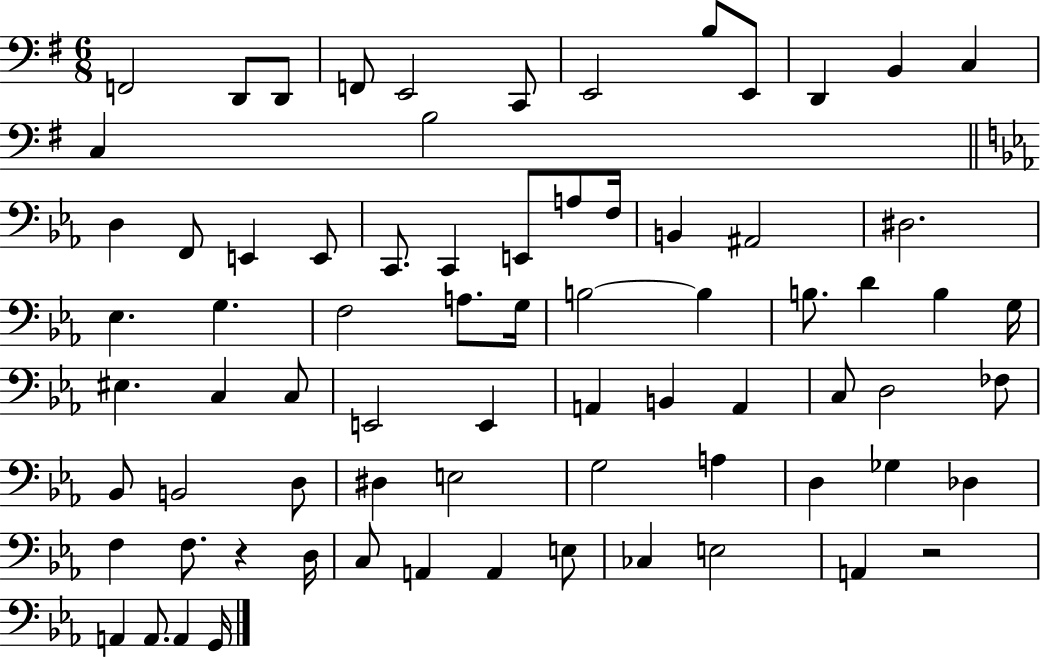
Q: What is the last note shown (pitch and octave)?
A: G2